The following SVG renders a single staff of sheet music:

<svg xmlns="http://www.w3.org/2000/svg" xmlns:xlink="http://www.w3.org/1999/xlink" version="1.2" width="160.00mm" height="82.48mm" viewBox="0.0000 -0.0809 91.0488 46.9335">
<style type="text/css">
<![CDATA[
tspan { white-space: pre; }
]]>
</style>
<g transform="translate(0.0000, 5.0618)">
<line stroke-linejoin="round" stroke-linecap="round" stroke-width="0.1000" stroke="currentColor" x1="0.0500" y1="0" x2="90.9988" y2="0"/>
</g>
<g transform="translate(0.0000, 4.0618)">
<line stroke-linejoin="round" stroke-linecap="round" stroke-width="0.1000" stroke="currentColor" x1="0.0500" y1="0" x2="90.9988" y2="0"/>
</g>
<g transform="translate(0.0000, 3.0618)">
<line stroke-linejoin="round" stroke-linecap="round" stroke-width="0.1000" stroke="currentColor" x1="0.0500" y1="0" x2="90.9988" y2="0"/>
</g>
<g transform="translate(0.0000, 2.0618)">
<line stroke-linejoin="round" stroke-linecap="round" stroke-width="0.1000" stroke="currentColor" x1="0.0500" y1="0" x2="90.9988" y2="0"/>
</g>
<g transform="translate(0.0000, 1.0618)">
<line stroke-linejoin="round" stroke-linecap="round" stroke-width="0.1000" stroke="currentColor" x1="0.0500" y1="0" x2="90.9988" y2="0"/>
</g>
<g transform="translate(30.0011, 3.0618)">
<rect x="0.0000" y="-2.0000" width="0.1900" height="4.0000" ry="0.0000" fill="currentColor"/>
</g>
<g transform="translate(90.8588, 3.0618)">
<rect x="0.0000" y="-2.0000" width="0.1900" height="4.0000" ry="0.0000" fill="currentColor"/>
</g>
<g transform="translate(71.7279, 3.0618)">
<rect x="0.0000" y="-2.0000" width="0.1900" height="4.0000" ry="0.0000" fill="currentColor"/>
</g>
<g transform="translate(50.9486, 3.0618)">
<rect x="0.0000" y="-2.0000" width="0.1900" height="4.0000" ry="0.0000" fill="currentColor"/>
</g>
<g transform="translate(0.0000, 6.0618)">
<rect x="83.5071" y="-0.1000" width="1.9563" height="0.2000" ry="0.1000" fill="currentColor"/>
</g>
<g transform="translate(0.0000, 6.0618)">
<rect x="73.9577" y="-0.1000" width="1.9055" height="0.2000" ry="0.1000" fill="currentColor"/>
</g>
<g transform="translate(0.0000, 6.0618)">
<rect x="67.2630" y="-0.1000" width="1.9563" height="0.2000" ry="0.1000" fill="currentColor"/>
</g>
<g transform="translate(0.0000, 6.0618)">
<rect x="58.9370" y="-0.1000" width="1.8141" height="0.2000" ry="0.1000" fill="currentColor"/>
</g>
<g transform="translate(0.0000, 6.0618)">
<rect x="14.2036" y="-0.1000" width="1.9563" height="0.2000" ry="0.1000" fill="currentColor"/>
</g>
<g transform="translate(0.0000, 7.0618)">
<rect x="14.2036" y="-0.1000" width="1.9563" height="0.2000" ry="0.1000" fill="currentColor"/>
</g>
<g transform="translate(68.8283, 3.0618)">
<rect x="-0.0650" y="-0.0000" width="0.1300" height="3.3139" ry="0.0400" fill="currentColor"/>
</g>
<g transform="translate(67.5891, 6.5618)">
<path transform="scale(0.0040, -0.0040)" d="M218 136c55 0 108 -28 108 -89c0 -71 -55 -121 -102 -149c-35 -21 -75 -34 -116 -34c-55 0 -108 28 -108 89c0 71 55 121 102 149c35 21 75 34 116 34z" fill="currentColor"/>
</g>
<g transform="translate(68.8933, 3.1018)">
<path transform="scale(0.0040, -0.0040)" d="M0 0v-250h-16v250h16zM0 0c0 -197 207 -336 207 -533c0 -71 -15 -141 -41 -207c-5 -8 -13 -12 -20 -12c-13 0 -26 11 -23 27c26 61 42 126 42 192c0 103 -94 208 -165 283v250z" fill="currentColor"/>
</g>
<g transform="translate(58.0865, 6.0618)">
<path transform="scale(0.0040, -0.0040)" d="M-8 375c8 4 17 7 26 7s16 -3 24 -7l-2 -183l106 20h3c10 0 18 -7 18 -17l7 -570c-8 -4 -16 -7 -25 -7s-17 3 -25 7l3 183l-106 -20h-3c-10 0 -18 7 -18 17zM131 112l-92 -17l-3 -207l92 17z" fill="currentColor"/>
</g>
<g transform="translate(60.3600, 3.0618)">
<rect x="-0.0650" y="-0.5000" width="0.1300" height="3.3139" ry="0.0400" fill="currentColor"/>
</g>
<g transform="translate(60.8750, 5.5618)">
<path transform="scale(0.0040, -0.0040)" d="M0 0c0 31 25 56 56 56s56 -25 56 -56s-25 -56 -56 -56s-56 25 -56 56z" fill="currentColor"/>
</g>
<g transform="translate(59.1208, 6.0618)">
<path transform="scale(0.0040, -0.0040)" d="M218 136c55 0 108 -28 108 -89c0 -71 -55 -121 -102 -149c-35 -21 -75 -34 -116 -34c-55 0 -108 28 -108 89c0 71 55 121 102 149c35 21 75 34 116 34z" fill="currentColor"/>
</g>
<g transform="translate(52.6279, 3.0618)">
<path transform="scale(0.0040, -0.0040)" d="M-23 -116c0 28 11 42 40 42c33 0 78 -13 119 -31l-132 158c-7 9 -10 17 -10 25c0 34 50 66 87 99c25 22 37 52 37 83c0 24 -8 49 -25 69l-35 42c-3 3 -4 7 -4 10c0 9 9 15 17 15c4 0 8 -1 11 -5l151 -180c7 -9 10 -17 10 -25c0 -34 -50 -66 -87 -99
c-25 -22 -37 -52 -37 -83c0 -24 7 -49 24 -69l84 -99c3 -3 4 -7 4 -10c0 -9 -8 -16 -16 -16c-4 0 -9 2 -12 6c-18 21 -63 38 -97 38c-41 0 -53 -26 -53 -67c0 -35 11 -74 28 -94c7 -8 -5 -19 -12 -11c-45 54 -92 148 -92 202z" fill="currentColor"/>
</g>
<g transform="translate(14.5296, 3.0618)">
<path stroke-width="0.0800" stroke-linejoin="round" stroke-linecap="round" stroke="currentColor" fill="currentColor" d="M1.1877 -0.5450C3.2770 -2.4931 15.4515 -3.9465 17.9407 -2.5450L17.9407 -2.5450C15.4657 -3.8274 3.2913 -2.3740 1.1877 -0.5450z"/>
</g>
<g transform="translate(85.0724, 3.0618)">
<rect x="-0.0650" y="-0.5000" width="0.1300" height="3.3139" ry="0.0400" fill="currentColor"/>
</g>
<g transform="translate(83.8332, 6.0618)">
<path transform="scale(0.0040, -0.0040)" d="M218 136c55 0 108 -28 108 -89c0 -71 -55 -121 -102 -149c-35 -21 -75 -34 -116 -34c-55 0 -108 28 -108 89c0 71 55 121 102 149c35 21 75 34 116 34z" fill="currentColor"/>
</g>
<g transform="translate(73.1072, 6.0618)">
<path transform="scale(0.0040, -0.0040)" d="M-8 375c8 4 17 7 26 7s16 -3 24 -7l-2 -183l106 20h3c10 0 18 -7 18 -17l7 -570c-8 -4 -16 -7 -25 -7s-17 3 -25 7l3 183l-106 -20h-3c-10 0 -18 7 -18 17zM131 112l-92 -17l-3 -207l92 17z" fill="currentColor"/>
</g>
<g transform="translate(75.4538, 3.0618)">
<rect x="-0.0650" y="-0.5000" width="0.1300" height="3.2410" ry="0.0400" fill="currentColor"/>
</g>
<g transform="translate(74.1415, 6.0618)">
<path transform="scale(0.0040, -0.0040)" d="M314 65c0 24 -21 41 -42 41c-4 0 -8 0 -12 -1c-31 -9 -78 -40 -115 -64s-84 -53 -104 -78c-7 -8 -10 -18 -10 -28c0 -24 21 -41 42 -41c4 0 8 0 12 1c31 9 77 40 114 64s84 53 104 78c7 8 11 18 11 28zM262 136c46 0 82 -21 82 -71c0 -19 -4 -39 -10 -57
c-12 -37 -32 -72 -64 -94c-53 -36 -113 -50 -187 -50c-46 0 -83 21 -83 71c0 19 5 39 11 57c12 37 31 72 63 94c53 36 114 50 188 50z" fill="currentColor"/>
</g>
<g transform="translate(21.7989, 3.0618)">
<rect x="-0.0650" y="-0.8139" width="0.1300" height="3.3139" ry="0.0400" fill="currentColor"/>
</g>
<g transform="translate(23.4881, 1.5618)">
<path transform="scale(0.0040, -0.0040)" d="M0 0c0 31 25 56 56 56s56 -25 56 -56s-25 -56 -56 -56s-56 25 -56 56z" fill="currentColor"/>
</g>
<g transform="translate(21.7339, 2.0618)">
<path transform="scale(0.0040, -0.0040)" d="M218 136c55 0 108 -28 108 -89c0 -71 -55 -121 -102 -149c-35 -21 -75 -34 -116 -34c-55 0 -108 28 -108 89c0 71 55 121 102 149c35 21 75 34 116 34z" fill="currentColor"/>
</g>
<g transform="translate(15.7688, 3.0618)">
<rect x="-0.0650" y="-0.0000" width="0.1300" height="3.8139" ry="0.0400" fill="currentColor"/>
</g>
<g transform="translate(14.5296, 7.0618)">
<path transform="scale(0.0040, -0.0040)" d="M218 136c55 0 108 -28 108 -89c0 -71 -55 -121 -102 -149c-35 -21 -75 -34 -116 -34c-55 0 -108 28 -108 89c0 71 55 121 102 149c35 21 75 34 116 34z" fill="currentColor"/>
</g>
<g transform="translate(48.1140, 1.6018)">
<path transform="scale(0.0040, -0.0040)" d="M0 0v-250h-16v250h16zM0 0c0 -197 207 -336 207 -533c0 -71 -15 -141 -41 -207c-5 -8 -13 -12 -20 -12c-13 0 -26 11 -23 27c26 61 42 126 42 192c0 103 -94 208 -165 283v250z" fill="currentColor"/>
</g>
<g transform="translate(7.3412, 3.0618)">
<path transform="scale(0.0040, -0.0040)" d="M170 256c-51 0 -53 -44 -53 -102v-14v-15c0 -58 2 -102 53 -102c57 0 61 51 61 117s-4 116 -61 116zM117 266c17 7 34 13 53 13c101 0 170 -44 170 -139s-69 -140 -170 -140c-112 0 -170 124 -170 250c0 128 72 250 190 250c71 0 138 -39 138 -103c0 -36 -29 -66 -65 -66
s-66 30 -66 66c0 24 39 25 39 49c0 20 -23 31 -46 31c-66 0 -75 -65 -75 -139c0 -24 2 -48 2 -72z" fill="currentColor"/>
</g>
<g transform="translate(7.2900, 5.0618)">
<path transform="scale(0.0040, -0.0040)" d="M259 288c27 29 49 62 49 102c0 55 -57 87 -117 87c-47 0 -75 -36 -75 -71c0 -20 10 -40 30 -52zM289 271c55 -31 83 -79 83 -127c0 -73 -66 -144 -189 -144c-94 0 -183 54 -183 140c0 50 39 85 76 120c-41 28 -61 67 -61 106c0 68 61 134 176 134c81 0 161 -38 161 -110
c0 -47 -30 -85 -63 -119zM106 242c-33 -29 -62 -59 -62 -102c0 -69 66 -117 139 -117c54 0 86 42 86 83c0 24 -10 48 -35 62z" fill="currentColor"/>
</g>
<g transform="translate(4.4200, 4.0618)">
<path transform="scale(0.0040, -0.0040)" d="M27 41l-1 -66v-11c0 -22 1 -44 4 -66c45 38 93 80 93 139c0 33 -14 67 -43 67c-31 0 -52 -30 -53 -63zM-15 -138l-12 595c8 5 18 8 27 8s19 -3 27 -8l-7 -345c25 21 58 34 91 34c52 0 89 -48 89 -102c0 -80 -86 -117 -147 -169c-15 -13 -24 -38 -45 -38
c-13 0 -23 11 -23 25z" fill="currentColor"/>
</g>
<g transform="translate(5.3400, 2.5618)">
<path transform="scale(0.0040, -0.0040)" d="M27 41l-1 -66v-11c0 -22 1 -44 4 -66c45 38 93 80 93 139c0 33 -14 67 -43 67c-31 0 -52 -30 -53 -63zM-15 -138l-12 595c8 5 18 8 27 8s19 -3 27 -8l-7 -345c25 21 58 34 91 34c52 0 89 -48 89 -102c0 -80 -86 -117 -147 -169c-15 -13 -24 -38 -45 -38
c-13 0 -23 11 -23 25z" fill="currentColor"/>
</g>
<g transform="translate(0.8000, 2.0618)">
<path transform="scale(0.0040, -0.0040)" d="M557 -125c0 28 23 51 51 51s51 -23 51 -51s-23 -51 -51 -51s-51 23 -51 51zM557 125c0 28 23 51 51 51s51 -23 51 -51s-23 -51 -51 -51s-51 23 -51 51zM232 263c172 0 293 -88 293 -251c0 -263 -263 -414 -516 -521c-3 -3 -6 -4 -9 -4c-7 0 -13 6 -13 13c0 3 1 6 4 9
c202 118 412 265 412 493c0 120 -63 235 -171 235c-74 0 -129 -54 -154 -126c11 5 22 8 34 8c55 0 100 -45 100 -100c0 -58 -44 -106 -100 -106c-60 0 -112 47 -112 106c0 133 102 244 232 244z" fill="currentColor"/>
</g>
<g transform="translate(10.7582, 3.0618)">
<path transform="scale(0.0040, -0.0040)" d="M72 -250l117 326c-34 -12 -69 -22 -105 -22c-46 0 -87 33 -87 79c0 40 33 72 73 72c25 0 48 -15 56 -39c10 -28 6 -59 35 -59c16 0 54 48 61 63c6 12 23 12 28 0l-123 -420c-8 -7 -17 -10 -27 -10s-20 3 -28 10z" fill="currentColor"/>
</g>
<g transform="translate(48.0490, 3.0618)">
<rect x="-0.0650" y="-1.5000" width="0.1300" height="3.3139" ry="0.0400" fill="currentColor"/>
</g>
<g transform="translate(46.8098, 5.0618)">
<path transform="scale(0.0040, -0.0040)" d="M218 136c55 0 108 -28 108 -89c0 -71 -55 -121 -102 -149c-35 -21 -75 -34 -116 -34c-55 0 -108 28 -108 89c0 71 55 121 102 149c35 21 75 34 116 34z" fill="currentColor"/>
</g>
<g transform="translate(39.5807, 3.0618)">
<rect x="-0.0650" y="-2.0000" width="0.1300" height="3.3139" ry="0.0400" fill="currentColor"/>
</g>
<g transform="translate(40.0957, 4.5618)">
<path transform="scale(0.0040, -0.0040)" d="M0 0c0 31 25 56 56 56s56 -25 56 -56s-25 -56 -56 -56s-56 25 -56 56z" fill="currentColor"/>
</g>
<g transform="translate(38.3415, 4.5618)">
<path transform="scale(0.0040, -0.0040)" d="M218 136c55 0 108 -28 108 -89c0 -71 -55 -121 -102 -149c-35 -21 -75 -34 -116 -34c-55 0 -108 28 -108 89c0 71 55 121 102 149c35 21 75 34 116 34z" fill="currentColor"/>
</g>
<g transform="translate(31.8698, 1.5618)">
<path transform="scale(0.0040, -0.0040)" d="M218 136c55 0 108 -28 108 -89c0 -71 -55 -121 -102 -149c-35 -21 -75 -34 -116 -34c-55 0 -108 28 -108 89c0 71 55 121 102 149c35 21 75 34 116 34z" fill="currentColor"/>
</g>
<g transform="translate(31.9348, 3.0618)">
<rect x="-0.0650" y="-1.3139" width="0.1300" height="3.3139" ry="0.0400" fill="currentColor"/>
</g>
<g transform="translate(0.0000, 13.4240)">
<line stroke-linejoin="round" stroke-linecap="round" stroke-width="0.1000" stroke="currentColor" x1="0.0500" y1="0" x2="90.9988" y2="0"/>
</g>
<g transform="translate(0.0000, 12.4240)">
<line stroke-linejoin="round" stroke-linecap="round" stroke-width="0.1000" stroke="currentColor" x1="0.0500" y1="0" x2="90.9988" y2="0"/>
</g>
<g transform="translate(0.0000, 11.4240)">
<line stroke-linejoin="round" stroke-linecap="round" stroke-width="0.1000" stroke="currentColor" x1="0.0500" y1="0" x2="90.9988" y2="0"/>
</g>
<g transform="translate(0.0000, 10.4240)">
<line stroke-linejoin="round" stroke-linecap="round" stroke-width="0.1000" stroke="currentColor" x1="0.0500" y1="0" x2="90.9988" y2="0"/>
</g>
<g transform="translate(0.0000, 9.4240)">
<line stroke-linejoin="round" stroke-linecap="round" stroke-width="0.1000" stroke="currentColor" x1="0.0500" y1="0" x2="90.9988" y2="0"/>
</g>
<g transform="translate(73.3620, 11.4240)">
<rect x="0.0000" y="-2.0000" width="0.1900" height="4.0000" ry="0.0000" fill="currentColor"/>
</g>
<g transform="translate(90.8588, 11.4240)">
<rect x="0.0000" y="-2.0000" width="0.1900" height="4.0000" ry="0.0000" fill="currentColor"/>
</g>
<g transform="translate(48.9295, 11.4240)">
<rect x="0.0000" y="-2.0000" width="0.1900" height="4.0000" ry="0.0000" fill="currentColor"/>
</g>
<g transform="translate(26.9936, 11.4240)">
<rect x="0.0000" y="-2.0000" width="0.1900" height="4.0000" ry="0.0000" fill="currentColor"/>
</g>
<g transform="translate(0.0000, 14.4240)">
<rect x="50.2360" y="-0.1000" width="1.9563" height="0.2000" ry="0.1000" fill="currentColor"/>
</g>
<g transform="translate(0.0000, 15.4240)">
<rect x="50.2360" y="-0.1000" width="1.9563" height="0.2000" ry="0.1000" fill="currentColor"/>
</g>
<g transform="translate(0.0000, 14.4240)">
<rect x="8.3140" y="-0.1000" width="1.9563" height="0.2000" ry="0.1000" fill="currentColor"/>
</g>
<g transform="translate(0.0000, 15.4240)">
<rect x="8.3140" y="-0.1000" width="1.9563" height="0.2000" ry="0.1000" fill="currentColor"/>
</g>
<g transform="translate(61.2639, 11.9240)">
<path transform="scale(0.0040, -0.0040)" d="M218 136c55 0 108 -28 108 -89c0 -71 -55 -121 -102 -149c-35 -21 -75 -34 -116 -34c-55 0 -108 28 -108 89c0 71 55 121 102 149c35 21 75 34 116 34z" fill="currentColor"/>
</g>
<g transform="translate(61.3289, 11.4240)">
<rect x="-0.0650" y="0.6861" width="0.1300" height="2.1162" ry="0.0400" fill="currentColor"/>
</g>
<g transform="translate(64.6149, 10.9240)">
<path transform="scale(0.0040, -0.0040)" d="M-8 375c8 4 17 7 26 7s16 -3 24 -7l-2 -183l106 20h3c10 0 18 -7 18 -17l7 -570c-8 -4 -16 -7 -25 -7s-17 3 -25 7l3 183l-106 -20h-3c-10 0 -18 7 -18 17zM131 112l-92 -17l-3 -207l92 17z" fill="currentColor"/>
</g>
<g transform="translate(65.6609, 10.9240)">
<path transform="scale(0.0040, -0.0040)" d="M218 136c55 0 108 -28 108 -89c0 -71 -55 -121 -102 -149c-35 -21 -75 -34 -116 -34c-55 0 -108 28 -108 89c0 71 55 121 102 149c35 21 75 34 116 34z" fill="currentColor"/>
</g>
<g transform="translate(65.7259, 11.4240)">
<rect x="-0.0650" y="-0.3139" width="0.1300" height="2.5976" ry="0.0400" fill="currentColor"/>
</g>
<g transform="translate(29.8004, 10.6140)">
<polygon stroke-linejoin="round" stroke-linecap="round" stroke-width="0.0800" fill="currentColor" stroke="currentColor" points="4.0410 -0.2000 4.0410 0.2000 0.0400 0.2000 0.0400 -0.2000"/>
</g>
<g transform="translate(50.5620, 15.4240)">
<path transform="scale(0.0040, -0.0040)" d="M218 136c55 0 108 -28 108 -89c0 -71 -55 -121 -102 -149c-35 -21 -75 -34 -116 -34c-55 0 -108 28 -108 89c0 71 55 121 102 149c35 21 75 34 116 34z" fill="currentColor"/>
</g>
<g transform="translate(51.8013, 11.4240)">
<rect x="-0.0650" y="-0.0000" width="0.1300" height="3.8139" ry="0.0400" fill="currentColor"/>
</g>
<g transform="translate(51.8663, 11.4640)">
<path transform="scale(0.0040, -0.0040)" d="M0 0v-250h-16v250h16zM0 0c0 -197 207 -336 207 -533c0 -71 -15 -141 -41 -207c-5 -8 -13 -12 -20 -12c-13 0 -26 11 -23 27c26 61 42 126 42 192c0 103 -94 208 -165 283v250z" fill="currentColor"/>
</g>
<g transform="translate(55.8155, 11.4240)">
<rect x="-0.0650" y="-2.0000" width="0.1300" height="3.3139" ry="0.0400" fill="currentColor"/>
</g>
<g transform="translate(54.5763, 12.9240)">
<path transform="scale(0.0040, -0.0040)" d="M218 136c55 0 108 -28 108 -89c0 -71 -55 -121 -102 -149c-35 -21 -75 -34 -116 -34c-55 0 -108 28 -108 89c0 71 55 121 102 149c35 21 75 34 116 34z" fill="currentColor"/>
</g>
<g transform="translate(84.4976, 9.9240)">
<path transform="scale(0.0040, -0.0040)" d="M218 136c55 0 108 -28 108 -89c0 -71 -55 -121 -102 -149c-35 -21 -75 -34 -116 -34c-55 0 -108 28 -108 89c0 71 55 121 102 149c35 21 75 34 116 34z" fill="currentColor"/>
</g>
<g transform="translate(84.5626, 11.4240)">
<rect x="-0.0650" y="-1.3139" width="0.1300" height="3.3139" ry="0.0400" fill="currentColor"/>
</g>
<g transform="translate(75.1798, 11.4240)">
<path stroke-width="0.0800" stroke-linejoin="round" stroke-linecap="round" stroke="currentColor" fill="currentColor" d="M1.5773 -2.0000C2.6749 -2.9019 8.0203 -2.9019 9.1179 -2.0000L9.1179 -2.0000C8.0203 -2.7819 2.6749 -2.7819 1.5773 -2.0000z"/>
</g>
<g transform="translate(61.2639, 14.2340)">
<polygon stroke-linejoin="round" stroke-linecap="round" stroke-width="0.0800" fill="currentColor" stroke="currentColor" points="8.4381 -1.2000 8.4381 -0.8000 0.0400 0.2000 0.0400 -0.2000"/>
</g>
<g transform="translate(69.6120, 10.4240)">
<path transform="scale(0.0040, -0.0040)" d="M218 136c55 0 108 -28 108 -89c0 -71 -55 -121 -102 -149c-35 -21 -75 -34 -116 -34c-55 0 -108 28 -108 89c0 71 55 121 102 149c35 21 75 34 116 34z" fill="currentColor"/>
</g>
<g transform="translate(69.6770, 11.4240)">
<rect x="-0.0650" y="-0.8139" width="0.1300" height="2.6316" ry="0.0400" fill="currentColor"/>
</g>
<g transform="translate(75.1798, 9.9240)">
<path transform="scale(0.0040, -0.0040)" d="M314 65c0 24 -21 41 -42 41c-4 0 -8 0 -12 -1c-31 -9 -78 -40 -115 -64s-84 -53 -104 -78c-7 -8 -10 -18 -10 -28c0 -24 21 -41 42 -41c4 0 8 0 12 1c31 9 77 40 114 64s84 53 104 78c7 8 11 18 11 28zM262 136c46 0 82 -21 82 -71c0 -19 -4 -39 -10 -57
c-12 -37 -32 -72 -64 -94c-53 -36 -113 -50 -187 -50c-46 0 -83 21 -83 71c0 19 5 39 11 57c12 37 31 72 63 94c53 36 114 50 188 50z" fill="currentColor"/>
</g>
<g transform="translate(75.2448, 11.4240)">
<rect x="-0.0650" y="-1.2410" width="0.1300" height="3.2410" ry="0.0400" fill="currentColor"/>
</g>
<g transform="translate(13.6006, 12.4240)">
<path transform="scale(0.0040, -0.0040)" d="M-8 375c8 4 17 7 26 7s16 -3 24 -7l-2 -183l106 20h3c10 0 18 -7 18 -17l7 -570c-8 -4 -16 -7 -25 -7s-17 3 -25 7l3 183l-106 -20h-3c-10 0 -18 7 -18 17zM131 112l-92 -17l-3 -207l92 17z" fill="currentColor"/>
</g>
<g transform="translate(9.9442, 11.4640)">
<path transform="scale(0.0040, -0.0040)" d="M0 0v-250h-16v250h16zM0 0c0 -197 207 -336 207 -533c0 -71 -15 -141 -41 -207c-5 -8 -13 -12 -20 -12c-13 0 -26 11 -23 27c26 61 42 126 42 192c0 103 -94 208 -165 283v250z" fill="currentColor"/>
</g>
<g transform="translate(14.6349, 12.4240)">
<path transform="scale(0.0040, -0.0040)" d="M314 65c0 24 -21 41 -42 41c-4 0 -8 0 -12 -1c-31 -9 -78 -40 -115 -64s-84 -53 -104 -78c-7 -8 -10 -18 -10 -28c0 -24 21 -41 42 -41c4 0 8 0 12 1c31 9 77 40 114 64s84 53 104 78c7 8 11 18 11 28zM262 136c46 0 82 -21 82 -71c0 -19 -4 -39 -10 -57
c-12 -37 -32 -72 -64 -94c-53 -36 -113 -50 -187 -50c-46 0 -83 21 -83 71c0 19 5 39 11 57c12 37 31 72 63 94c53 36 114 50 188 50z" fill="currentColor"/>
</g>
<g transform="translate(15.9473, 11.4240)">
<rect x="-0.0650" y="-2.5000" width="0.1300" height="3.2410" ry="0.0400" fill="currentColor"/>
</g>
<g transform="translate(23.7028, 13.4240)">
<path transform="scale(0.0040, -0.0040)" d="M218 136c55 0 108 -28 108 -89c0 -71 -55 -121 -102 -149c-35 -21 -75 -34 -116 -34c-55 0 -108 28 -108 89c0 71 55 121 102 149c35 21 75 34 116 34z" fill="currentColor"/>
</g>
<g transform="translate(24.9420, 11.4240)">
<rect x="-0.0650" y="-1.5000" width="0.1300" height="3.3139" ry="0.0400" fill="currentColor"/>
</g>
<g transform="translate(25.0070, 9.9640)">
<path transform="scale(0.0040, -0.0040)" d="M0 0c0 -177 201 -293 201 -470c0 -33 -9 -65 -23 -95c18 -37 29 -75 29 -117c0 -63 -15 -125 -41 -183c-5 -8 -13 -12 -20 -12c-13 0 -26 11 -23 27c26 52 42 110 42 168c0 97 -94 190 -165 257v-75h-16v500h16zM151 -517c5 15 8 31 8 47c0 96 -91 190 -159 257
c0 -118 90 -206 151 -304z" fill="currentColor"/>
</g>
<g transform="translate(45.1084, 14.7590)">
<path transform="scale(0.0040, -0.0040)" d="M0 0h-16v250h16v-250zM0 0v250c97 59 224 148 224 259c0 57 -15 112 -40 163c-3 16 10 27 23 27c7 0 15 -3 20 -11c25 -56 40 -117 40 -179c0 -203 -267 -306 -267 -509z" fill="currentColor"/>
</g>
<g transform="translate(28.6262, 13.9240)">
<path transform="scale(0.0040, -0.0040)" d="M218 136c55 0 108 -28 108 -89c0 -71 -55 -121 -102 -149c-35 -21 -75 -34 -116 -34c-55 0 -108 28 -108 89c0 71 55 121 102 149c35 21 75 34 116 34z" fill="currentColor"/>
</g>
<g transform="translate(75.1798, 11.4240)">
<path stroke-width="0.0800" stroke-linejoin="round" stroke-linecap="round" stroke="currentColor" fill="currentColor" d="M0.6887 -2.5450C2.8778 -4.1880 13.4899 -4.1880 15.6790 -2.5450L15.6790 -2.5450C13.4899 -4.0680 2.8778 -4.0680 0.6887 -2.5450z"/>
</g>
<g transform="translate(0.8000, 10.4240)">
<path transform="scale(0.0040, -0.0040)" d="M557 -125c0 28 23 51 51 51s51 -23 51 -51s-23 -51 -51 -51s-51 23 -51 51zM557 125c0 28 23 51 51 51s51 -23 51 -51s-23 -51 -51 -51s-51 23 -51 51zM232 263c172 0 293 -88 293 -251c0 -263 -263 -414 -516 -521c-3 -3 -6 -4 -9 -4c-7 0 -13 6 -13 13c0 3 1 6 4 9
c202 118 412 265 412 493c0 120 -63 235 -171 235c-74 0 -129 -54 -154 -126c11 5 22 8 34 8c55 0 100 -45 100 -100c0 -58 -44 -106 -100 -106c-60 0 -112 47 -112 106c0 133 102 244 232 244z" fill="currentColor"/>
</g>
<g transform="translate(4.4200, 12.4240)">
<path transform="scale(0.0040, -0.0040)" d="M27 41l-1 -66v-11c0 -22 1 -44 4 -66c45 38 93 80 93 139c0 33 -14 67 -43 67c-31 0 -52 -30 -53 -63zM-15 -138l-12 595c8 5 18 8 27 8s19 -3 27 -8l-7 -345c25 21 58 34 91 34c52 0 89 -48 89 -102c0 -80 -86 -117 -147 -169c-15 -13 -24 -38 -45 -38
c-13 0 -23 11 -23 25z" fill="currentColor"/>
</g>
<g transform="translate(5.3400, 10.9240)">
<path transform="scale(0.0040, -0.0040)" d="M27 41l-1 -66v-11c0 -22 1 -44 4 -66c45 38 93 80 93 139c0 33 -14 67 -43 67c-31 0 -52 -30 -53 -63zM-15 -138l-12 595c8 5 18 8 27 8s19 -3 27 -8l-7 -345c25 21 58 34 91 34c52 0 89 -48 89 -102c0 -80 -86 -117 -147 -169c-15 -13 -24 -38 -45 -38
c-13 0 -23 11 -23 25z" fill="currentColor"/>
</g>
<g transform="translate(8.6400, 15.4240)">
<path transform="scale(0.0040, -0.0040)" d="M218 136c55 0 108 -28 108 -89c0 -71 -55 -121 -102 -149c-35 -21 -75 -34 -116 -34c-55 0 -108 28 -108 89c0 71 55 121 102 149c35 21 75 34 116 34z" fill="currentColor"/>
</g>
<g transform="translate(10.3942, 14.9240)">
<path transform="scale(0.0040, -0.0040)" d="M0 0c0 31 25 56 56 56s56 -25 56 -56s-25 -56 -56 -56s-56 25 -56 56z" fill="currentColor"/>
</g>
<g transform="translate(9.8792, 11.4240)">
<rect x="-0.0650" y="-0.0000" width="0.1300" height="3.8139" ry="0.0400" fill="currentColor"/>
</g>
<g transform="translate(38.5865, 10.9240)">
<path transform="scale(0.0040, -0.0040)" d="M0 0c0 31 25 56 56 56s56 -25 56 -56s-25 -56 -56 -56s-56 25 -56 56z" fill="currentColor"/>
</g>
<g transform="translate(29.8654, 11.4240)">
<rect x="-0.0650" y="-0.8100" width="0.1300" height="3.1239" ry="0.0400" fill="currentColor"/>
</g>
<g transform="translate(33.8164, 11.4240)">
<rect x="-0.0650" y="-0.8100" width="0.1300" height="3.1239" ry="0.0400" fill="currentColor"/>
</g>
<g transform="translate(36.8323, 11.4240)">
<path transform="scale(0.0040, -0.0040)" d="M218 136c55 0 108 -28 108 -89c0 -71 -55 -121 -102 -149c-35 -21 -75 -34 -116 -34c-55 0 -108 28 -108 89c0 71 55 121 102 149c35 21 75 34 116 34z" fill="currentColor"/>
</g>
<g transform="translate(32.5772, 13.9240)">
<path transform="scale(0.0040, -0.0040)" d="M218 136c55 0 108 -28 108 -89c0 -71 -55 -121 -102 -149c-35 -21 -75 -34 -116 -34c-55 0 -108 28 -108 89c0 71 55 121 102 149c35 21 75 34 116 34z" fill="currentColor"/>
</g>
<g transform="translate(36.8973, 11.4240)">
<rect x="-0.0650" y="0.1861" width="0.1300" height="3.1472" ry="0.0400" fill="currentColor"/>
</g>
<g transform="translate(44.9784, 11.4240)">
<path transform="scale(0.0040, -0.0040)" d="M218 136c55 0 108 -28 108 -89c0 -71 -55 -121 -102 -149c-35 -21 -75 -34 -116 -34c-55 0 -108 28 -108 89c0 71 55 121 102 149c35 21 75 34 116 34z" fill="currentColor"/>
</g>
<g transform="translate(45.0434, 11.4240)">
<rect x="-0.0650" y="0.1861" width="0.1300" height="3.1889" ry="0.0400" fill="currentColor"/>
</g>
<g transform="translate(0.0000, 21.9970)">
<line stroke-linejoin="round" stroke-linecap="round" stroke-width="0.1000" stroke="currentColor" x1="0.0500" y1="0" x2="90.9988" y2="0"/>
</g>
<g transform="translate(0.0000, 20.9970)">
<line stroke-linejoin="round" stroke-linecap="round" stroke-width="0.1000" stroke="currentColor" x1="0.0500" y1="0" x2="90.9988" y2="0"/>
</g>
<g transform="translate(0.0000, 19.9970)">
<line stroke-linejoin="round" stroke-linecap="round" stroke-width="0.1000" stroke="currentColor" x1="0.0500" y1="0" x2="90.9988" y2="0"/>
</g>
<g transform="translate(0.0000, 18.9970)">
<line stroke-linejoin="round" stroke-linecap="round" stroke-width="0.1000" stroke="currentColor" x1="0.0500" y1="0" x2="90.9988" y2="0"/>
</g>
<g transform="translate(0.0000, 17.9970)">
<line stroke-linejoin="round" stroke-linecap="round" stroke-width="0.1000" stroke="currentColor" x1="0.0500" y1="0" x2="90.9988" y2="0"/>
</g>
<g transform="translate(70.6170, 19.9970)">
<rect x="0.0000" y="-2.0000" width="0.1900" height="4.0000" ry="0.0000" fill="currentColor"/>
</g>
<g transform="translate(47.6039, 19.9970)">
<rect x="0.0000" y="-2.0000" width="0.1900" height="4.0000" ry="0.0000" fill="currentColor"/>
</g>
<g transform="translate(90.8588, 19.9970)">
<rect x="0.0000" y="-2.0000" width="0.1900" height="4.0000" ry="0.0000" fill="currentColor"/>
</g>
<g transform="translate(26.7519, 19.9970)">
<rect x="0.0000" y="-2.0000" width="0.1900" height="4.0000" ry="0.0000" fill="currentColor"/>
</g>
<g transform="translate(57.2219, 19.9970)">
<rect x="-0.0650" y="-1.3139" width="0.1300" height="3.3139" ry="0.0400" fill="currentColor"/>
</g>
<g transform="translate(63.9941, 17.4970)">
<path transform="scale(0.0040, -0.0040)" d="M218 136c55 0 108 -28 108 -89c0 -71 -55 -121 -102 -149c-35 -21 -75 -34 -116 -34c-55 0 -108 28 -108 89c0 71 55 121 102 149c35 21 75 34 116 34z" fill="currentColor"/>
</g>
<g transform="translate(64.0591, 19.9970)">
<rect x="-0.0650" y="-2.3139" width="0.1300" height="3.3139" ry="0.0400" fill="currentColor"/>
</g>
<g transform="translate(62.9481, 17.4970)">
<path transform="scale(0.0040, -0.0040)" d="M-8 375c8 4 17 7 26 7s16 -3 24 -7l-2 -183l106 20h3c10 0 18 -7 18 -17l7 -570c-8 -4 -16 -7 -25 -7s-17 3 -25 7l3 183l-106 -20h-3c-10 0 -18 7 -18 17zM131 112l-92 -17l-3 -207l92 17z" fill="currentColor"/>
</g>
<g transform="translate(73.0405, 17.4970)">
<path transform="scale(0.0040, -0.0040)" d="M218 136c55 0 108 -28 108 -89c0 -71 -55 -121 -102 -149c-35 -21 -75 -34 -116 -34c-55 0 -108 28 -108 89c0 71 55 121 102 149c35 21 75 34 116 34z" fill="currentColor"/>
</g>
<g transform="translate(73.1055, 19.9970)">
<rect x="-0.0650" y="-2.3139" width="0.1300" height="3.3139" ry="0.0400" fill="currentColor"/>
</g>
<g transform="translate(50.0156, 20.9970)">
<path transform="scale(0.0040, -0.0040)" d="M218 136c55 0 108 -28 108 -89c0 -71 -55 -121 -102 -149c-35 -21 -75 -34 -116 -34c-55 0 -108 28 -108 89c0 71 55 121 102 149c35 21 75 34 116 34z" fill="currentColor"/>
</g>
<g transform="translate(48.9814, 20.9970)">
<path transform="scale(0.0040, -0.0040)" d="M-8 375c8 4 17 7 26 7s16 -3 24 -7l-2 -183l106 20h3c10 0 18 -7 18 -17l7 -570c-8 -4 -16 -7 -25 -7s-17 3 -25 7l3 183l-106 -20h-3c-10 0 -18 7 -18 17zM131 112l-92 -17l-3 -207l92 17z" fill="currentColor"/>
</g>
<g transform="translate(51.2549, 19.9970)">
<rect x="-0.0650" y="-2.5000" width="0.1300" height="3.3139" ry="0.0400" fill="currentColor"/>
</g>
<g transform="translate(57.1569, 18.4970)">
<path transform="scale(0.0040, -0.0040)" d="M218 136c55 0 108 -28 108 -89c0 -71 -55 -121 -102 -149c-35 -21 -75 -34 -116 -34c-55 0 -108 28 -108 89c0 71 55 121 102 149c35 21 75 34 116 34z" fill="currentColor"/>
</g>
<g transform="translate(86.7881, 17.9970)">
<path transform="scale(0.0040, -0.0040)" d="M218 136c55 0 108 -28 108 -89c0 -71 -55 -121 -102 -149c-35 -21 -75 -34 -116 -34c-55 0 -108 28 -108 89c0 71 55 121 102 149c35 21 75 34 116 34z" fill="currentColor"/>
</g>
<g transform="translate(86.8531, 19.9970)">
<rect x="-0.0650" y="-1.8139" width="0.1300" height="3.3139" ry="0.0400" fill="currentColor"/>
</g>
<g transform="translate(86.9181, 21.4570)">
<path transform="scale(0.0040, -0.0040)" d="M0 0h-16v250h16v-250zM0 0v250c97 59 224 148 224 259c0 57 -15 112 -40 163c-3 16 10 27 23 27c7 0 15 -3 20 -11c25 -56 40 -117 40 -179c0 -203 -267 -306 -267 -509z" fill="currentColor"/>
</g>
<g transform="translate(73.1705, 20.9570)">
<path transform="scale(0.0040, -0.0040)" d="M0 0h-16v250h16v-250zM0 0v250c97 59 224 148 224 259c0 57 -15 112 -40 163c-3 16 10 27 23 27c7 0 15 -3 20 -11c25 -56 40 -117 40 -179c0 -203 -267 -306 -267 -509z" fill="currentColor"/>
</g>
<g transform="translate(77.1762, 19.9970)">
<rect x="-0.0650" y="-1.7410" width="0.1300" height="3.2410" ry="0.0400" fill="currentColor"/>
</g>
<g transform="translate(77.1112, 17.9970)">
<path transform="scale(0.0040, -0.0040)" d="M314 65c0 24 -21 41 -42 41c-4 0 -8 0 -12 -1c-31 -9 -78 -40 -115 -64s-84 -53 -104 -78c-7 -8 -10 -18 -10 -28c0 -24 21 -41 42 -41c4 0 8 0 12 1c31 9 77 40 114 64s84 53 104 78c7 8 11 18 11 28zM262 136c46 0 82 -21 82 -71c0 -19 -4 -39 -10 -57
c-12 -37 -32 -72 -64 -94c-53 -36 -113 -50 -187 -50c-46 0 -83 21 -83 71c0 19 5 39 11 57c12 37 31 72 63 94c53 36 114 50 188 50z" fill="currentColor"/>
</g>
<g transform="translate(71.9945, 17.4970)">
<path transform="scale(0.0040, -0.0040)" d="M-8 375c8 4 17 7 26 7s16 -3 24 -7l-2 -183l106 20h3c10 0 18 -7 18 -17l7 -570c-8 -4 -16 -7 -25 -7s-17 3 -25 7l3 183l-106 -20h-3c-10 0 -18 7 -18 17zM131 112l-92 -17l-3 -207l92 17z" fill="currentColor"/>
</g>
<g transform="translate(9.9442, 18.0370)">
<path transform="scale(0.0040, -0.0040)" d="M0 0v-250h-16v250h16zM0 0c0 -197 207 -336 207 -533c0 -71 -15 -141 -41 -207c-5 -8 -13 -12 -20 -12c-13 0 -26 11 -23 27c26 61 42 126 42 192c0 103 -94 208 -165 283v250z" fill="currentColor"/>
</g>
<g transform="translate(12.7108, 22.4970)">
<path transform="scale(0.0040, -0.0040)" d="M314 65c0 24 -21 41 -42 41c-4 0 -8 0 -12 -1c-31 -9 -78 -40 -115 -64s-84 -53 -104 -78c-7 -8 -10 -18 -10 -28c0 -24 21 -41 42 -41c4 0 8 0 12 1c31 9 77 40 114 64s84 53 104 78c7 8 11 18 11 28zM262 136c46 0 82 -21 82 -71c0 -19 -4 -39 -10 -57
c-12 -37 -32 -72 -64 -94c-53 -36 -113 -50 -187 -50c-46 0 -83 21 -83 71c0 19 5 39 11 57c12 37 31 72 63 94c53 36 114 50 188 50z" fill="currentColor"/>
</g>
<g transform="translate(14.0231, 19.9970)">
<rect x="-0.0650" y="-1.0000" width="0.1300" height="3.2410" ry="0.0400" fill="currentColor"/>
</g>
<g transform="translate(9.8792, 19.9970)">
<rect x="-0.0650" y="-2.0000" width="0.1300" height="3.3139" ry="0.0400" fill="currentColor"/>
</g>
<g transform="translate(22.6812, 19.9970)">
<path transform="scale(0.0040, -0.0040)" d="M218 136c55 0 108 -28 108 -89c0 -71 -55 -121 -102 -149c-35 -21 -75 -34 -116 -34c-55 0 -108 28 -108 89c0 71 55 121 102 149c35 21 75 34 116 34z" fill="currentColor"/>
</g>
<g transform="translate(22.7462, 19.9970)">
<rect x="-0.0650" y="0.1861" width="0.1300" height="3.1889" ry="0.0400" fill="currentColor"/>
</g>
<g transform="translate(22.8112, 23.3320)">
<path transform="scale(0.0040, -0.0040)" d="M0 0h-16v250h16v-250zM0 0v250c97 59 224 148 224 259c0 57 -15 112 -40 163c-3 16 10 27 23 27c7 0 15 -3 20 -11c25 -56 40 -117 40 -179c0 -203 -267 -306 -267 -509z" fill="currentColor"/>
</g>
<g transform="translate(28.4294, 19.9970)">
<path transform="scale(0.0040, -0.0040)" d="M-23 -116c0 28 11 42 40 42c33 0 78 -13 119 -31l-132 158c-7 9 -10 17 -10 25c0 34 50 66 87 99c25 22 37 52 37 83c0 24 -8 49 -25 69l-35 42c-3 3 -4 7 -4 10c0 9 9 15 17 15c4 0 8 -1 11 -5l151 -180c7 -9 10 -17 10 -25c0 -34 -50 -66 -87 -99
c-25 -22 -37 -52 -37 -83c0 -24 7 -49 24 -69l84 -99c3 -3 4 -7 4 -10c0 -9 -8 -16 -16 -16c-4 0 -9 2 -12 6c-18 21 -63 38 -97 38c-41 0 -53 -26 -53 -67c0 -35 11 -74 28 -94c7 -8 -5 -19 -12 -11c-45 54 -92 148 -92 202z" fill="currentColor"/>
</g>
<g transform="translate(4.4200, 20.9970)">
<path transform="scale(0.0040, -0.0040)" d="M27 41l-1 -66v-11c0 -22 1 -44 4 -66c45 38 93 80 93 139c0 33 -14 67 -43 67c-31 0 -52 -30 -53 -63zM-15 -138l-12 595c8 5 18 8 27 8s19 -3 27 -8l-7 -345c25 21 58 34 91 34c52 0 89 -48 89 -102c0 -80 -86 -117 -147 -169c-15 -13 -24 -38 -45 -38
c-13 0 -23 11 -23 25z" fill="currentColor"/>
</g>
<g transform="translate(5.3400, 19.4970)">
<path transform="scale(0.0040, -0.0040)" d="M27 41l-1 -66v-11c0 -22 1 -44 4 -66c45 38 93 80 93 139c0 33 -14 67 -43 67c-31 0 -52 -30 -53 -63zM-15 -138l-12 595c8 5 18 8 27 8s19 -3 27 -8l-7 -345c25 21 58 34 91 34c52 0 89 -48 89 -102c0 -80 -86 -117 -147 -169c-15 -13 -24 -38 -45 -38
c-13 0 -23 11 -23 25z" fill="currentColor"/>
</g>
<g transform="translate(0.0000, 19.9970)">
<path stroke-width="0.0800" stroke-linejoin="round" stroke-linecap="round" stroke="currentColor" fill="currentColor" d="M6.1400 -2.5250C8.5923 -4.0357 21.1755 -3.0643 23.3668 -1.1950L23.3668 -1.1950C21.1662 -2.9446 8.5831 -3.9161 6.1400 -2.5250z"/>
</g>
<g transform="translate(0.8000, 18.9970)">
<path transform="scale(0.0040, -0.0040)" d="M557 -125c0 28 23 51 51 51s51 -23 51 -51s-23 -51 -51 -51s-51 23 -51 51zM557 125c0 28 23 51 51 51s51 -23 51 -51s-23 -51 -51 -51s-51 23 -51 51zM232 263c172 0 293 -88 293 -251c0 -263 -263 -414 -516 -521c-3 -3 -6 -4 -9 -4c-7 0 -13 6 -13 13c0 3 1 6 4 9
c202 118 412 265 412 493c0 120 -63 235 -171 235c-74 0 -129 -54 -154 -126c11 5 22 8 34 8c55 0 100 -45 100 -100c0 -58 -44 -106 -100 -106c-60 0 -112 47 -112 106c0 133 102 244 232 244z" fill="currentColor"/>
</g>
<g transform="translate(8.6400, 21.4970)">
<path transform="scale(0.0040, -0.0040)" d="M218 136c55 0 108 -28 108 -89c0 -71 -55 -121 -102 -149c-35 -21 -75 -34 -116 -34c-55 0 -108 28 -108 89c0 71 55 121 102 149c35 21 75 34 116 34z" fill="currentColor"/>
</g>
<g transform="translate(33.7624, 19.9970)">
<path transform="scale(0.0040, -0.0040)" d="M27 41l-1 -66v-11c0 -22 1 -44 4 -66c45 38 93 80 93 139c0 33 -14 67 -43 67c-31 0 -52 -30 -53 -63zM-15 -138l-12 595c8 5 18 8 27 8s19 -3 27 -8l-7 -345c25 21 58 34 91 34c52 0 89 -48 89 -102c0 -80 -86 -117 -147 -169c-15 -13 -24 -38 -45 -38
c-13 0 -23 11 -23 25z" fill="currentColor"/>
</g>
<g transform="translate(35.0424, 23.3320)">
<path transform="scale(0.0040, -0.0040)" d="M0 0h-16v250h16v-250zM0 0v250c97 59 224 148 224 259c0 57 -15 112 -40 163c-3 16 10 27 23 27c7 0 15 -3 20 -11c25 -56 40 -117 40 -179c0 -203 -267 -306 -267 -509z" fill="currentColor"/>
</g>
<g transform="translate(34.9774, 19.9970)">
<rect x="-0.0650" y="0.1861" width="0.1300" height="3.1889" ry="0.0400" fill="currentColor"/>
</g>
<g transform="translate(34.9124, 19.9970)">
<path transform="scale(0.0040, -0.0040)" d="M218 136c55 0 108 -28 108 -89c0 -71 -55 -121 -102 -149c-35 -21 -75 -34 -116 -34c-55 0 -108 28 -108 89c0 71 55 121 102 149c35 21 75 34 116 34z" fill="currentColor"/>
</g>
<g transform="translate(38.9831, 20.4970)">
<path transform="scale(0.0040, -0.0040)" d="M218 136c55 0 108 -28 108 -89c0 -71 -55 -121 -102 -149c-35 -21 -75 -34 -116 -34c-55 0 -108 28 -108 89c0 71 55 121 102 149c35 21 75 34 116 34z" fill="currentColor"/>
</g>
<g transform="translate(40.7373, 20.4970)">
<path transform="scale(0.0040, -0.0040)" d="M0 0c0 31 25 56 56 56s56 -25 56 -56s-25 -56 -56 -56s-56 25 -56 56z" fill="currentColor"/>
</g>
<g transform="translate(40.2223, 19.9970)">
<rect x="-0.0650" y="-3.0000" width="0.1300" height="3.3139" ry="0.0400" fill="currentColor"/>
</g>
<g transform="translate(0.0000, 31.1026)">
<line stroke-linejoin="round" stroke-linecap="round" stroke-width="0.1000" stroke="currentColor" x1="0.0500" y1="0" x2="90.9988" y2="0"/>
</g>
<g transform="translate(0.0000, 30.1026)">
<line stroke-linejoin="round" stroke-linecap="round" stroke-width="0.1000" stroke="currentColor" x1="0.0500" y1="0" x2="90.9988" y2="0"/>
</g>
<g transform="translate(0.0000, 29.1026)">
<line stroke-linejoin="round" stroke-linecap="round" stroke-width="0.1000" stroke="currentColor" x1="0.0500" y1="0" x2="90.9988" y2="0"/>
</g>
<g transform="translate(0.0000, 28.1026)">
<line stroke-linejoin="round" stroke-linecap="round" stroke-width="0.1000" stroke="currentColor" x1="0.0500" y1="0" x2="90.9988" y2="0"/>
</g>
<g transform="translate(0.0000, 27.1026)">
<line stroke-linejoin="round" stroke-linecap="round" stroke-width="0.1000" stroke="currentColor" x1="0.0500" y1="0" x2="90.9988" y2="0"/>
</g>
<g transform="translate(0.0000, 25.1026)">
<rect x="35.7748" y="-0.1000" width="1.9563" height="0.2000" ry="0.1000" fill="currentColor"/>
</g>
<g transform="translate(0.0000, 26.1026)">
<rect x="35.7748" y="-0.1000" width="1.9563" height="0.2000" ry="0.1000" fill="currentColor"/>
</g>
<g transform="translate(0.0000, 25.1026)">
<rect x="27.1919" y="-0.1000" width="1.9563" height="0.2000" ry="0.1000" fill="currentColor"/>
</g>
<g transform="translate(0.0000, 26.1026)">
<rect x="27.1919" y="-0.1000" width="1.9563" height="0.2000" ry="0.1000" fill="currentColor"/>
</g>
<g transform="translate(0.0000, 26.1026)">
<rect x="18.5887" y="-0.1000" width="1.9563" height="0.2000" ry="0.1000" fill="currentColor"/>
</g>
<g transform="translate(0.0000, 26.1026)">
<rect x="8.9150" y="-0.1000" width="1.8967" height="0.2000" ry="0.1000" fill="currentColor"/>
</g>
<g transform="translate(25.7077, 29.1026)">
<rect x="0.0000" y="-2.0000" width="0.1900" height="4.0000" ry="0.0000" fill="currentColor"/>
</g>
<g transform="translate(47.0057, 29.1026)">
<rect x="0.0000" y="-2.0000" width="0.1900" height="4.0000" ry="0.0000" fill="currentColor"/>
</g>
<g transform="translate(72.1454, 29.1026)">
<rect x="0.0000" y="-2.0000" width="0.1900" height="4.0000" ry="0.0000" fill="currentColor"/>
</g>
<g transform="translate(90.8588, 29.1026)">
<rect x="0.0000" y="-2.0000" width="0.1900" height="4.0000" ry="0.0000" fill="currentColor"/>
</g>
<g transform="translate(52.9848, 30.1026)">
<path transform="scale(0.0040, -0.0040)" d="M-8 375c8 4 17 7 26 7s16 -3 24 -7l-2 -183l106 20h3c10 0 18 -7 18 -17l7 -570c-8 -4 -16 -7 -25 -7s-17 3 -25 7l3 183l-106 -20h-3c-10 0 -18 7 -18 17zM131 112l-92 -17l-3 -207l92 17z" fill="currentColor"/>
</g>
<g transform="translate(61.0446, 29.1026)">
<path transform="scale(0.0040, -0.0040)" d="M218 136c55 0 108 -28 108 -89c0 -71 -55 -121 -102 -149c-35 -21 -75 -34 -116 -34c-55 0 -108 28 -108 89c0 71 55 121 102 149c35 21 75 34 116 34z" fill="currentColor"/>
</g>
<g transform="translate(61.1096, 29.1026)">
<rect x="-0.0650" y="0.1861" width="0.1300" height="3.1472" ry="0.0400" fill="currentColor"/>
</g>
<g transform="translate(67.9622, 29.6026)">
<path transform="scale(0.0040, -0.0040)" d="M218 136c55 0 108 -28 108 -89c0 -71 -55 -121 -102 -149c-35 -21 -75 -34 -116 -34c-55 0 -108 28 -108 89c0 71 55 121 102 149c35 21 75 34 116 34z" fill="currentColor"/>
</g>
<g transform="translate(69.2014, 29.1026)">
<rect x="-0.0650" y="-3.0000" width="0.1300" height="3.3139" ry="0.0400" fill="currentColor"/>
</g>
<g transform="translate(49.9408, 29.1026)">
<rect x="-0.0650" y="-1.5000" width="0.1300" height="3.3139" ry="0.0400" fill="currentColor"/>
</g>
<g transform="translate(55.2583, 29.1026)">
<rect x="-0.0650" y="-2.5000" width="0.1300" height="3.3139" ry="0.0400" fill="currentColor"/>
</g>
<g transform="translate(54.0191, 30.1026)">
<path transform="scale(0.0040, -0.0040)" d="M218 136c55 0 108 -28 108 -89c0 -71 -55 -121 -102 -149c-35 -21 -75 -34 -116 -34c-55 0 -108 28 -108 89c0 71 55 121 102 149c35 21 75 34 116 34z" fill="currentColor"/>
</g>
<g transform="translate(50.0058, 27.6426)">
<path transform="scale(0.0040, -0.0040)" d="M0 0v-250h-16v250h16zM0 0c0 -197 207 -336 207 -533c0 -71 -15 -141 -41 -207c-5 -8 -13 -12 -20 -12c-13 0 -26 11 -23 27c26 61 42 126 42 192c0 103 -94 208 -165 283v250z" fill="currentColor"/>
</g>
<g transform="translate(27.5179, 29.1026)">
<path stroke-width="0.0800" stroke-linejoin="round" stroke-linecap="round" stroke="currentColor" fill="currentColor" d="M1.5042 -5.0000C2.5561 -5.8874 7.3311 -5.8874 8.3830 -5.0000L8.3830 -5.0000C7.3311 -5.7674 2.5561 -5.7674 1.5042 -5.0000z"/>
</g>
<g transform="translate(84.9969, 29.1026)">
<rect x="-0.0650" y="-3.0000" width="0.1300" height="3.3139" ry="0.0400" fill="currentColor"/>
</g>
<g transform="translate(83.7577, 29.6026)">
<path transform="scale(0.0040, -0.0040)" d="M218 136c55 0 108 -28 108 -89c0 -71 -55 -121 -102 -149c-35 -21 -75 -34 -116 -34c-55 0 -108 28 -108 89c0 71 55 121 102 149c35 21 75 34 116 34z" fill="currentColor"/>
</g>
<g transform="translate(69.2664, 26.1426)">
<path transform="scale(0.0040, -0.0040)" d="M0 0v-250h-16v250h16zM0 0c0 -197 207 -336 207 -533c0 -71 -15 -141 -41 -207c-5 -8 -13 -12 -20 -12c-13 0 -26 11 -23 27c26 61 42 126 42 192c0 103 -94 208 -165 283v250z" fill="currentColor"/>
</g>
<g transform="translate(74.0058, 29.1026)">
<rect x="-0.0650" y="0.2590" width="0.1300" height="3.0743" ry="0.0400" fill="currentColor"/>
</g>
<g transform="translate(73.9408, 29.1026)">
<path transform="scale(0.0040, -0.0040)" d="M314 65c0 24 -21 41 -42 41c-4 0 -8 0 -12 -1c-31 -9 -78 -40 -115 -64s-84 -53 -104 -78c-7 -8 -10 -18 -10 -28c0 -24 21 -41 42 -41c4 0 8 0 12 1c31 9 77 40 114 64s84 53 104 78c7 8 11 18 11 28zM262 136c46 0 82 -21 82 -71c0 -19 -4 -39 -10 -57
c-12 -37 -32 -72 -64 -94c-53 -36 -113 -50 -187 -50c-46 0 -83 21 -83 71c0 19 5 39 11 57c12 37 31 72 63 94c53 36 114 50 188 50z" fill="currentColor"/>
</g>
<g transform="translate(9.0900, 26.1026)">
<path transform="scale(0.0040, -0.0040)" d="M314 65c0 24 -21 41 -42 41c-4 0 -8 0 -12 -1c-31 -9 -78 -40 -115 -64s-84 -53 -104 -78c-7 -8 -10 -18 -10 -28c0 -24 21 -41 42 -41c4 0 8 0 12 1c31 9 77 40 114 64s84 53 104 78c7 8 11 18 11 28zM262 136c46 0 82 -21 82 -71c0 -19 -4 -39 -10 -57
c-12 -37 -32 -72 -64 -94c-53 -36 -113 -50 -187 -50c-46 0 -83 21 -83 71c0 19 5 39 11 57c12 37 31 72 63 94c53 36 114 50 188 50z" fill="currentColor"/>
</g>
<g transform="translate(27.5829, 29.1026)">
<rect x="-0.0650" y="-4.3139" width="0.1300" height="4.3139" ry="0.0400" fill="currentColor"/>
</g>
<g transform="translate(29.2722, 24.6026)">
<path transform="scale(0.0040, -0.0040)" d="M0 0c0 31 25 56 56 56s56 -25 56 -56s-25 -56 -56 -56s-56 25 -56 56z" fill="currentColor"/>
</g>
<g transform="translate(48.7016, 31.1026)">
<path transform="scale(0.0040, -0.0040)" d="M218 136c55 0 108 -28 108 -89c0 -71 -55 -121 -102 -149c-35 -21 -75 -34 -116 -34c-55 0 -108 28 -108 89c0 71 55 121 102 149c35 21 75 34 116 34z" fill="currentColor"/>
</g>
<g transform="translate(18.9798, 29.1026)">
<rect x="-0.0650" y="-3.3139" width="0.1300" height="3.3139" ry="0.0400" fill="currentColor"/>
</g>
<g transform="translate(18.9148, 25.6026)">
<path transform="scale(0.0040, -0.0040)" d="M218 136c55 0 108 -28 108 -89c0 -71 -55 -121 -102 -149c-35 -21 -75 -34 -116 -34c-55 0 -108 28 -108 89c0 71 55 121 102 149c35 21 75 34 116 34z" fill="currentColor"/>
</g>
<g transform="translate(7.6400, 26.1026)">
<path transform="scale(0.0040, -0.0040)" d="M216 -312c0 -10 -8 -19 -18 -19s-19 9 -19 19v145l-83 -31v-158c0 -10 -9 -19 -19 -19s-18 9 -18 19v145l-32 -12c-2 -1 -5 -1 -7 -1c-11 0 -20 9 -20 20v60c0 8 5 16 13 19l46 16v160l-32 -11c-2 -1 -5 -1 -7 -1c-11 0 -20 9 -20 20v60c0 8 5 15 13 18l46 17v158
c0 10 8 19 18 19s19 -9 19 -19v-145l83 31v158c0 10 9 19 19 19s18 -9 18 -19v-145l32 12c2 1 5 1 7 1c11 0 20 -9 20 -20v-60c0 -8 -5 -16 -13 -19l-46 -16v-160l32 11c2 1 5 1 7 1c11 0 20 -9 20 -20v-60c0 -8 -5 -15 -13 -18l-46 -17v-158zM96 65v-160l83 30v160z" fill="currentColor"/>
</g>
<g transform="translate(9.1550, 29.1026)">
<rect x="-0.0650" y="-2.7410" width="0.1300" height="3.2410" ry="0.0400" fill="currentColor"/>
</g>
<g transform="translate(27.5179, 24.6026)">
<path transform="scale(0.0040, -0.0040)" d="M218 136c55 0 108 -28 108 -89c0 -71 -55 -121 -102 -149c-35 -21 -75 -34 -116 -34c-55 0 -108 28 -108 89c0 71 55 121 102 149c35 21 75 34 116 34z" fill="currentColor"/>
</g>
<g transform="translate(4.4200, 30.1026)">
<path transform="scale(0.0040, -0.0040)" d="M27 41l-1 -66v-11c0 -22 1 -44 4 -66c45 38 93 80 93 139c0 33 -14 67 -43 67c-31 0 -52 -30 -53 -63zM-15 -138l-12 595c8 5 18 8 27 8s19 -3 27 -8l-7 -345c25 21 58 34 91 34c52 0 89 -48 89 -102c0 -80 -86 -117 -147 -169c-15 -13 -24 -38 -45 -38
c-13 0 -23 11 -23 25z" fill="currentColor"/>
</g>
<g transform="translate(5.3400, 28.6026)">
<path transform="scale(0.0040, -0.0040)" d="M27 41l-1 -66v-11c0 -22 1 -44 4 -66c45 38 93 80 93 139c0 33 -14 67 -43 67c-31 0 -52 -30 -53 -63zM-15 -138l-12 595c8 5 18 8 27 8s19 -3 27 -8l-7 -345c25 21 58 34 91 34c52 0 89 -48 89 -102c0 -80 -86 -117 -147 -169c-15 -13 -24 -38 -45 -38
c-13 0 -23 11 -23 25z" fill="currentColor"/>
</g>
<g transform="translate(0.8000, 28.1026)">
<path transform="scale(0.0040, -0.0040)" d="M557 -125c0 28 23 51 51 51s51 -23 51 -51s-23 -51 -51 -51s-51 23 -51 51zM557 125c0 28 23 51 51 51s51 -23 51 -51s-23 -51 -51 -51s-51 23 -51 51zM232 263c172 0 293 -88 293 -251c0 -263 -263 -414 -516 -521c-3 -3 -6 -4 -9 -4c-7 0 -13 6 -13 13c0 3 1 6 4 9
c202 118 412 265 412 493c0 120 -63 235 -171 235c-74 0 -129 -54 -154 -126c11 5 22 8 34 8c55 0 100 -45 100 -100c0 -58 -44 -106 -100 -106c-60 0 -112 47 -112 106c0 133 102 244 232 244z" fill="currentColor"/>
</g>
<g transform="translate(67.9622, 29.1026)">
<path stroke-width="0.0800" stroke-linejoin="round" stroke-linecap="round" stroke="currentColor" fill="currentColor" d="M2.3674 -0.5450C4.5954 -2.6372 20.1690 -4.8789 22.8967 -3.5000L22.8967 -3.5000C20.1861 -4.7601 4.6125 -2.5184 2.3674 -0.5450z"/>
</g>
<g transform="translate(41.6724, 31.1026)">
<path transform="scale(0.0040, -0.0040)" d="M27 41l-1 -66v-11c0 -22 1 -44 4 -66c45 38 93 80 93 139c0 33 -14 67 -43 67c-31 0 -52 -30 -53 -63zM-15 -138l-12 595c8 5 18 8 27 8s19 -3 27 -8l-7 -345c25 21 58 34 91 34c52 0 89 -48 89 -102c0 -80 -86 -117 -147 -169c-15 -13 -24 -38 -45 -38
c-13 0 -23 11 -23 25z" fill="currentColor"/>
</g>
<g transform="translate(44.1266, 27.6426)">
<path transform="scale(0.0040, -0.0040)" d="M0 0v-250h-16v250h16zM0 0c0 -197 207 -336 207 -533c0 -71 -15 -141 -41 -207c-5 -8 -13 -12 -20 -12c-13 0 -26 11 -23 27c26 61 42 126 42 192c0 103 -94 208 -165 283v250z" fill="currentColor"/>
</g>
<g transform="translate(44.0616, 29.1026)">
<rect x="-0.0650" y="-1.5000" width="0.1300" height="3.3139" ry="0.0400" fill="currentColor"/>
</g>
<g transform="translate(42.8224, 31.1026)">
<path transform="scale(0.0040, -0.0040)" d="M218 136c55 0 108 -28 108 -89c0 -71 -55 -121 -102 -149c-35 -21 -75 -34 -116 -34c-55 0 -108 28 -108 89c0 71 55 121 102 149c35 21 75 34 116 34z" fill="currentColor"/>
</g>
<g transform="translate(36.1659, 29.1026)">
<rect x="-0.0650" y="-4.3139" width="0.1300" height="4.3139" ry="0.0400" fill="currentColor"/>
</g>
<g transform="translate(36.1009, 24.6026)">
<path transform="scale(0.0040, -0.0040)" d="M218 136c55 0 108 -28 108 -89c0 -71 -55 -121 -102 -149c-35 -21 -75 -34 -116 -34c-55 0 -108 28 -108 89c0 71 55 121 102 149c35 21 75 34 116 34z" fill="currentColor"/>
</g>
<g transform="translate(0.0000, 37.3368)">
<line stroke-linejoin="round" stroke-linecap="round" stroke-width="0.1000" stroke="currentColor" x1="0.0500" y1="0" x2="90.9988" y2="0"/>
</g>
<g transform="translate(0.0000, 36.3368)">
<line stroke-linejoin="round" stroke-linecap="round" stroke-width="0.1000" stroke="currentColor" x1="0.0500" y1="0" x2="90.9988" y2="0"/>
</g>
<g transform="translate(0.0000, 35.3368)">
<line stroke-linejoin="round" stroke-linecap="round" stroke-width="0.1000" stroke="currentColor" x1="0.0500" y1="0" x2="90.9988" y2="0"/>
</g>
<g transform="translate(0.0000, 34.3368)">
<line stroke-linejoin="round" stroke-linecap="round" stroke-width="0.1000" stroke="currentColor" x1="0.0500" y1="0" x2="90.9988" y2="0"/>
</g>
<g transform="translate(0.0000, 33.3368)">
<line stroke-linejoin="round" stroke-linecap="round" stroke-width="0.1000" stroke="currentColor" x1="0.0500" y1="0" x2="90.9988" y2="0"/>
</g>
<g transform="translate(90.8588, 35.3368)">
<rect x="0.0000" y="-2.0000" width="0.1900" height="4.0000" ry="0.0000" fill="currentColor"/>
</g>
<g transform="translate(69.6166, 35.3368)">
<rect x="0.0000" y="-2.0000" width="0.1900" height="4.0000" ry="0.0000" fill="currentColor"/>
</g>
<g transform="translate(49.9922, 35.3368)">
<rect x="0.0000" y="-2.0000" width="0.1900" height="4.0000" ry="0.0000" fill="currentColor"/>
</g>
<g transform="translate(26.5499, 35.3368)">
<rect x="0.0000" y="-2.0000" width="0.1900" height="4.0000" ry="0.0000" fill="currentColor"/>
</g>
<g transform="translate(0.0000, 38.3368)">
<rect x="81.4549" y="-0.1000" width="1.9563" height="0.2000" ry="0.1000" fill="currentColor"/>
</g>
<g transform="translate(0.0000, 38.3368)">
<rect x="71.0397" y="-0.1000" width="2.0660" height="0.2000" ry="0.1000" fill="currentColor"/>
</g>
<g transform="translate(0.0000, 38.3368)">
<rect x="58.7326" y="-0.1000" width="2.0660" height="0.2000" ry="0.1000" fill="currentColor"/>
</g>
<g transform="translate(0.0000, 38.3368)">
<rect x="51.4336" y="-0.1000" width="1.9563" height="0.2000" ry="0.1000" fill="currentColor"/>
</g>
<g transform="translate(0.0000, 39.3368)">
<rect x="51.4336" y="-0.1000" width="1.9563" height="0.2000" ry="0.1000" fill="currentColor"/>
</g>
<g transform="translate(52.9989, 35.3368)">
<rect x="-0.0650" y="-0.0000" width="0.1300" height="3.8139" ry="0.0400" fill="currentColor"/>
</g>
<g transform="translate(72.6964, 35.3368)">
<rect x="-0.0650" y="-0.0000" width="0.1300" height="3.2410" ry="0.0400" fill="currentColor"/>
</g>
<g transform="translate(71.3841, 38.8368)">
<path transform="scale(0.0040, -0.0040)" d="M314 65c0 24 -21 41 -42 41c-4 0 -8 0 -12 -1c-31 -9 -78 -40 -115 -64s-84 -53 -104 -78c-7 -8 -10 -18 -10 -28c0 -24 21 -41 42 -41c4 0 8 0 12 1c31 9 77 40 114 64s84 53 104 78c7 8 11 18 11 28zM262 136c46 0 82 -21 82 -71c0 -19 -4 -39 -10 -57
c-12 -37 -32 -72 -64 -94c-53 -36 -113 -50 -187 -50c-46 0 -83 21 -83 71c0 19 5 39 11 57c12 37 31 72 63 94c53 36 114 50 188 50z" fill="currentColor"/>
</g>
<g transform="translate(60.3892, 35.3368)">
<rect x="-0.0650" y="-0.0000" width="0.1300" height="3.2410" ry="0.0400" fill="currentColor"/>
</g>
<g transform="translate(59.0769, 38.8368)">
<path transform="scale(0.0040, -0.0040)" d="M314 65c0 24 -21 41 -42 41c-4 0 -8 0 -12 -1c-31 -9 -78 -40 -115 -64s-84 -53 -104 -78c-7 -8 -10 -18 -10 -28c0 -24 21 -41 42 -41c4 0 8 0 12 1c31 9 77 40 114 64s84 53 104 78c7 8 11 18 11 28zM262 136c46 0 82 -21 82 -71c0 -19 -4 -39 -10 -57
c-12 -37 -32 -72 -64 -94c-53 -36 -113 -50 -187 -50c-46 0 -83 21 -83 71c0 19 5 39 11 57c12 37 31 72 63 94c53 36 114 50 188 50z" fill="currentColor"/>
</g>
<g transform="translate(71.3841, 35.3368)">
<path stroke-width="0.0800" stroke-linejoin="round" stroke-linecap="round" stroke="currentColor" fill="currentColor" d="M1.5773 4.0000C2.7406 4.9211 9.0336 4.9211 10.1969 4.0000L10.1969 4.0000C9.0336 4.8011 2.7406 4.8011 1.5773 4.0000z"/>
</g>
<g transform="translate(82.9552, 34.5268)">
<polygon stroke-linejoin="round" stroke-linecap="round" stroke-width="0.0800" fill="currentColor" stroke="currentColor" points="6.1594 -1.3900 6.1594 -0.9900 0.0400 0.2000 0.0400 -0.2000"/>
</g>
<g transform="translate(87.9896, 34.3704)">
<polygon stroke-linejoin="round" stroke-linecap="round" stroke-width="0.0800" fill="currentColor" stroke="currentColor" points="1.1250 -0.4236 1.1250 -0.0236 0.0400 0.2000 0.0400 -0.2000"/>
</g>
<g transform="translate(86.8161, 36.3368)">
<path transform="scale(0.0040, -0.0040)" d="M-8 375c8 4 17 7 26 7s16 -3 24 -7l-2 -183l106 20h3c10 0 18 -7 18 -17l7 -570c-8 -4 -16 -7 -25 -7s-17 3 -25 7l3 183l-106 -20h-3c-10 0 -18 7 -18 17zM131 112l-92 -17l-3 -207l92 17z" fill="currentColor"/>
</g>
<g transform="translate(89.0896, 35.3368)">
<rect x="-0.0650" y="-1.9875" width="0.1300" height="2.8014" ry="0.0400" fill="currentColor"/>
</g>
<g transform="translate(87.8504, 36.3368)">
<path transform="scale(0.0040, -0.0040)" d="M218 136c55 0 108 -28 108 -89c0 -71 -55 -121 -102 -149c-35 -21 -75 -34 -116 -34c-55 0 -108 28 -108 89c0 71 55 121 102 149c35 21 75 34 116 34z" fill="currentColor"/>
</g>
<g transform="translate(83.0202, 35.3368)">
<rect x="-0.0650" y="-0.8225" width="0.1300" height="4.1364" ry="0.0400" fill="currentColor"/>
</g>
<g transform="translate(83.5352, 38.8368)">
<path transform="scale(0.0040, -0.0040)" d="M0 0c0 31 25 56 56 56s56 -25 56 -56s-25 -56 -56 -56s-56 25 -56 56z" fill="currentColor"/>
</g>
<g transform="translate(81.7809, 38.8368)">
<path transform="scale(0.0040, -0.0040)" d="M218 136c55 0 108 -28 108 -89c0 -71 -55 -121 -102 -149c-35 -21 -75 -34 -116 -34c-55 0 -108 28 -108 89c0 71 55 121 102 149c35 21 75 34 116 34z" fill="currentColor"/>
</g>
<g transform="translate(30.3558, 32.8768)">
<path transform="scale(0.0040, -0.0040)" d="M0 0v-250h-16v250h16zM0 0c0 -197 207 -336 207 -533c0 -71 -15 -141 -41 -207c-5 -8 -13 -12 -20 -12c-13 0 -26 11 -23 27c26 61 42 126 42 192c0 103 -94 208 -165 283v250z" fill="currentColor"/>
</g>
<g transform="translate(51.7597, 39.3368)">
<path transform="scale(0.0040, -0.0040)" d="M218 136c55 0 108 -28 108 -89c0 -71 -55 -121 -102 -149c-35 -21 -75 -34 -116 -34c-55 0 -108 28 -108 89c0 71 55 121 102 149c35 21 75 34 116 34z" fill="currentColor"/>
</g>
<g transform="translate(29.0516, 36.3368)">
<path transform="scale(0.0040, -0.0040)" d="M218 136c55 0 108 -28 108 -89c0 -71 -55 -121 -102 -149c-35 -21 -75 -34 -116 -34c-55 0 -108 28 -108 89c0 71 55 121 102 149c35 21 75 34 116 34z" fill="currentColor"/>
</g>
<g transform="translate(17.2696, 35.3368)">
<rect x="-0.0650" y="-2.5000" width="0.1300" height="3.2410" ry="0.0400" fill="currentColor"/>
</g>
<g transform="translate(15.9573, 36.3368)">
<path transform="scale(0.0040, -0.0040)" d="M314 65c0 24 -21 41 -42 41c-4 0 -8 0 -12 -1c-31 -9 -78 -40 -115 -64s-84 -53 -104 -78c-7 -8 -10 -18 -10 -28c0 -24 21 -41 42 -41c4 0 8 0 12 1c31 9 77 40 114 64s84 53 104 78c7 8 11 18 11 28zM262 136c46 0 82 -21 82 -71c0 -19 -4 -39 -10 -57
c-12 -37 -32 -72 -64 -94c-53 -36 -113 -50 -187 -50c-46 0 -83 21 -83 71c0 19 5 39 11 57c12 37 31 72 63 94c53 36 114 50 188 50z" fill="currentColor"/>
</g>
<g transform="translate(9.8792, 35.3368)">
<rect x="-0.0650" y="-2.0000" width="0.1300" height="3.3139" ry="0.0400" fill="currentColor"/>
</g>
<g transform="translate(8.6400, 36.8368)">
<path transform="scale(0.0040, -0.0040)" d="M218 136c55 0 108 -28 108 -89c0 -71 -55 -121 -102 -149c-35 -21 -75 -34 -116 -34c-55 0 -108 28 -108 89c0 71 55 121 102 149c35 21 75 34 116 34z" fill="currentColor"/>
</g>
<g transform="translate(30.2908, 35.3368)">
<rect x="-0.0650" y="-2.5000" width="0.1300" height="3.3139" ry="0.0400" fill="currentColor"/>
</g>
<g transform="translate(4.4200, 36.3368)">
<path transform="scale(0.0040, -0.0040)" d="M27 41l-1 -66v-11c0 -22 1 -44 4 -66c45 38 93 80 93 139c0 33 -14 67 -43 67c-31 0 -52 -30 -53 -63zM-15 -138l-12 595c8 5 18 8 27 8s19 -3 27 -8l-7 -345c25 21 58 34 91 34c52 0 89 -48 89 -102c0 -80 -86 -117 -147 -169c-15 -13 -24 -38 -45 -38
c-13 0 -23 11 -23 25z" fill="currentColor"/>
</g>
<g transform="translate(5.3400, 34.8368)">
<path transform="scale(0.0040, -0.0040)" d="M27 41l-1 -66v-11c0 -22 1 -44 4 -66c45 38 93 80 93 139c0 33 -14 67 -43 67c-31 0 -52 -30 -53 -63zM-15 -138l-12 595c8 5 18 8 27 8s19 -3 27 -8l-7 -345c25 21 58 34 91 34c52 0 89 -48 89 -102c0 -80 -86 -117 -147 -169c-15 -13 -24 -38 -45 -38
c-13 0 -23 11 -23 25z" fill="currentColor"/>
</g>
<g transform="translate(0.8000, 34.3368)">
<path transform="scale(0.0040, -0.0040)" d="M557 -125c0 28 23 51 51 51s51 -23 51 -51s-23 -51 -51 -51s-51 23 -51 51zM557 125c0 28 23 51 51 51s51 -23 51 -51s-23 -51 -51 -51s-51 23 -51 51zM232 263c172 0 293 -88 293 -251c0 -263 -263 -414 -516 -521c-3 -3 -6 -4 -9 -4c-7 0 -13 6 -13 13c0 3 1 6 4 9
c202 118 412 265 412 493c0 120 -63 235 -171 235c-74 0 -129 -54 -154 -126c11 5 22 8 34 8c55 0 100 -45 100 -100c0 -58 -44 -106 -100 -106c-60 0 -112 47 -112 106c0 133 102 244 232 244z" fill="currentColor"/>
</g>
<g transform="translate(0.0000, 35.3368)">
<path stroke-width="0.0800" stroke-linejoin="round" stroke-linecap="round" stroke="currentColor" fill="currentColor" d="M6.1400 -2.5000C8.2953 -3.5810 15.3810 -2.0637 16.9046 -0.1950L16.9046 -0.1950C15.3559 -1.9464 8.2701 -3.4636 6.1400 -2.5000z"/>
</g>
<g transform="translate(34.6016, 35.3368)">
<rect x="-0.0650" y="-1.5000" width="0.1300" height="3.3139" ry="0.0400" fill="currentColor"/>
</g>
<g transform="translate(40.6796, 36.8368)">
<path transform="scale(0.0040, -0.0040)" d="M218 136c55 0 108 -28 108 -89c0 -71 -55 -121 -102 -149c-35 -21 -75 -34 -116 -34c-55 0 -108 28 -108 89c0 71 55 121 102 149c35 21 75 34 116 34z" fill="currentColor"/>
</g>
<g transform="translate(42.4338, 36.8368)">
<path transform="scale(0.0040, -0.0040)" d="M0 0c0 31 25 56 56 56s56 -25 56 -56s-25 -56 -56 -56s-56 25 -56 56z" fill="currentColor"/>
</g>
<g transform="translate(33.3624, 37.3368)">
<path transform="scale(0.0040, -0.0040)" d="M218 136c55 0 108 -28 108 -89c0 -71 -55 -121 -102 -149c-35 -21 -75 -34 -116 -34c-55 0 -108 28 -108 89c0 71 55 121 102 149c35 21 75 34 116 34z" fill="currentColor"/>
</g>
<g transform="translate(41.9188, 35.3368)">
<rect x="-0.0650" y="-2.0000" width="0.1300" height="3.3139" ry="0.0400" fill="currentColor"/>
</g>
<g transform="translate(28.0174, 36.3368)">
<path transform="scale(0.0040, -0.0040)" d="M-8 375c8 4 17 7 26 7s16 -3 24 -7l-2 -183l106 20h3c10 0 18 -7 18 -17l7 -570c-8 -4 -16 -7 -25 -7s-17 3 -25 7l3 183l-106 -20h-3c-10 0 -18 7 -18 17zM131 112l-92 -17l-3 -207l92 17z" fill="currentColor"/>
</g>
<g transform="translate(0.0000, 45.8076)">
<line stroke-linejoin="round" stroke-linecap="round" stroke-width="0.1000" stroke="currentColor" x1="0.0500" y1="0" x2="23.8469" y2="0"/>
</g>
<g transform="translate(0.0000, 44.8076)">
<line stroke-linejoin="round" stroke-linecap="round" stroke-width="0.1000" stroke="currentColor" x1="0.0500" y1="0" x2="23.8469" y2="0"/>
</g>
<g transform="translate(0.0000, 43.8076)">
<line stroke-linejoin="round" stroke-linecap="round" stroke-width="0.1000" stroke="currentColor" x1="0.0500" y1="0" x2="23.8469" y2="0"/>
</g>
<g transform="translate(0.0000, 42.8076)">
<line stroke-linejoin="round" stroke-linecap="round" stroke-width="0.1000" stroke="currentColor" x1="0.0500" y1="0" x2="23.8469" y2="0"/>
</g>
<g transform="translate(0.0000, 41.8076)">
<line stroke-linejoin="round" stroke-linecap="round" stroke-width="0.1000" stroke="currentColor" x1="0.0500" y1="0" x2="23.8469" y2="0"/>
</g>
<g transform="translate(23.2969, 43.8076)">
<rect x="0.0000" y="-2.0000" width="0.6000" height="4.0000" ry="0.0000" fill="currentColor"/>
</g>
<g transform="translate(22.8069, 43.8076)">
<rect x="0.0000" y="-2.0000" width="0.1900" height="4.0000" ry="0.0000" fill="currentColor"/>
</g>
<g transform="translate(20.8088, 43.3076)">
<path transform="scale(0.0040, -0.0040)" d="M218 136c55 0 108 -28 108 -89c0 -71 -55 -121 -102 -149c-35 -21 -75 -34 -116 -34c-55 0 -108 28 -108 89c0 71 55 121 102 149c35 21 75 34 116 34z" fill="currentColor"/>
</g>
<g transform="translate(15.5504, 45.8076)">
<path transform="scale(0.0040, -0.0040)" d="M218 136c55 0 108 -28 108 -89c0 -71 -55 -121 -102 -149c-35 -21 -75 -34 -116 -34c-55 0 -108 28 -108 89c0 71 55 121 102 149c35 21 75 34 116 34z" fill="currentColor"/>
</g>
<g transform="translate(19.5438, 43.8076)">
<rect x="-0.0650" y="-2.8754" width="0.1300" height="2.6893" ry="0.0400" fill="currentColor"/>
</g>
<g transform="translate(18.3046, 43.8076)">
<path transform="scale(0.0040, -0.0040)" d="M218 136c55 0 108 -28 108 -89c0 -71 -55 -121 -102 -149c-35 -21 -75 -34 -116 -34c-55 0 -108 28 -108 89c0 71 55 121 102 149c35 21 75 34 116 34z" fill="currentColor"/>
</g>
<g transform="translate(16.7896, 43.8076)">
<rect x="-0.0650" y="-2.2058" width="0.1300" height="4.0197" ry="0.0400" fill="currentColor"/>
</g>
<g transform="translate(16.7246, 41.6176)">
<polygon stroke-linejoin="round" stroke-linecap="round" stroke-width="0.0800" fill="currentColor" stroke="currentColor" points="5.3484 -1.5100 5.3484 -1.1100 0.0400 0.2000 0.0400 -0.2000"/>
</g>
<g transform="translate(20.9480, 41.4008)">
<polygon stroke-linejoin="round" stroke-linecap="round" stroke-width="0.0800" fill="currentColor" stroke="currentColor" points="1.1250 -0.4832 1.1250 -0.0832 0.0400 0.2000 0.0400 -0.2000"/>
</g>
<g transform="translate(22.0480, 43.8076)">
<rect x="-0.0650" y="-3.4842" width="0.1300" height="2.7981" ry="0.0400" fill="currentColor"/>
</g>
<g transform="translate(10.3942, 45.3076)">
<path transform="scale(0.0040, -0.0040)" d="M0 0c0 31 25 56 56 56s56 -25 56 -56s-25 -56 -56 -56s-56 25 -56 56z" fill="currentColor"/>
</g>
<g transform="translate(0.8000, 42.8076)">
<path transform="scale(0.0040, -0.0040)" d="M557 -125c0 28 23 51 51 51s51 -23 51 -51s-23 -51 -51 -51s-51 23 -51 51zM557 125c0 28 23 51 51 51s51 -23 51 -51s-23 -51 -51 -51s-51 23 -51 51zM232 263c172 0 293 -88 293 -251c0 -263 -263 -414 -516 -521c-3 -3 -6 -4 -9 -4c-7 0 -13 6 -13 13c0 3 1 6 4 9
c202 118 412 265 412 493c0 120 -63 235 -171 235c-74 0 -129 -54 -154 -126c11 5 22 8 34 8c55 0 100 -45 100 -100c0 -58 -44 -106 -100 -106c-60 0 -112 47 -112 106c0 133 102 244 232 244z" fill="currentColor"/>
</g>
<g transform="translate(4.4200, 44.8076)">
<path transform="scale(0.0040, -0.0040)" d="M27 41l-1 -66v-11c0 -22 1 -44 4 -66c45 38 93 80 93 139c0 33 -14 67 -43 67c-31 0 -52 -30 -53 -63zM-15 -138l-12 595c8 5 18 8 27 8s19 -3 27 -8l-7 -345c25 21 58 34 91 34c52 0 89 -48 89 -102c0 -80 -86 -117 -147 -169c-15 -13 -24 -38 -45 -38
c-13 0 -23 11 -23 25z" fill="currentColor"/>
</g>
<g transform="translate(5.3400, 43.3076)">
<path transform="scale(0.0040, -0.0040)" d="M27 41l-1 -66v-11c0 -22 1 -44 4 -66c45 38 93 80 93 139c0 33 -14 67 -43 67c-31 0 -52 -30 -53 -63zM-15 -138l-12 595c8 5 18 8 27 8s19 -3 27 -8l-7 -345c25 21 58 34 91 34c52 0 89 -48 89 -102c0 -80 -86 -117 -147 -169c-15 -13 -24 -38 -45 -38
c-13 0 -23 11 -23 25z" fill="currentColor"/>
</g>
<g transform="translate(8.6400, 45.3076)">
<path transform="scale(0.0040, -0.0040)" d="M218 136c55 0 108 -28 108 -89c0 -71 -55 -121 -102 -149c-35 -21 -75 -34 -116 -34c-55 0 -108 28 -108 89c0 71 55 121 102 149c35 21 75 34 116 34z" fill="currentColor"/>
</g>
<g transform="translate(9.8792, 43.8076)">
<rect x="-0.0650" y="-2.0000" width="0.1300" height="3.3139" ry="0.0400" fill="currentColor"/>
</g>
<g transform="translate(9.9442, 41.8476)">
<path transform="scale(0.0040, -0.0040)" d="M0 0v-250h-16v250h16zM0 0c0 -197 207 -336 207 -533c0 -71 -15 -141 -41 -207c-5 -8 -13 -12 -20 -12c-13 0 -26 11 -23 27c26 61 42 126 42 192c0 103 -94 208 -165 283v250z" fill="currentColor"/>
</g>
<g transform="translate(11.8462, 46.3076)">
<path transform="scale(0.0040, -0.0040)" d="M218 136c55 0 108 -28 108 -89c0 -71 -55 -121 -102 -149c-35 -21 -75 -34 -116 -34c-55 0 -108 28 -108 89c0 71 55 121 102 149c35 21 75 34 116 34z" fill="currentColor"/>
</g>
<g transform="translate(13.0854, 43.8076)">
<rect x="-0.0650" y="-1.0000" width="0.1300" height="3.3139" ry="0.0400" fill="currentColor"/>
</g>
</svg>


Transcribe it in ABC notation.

X:1
T:
M:6/8
L:1/8
K:Bb clef=bass
z (C,,2 F,3 | G,2) A,,3 G,, | z2 =E,,3 D,, | =E,,4 =E,,2 |
C,,3/2 =B,,4 G,,/2 | F,, F,, D,3 D, | C,, A,,2 C, =E, F, | (G,4- G,2 |
A,, F,,4 D,) | z2 _D, C,3 | =B,,2 G,2 =B,2 | =B, A,4 A, |
^C4 D2 | F3- F2 _G,, | G,, =B,,2 D,2 (C, | D,4 C,2 |
A,,2 B,,4) | =B,, G,,2 A,,3 | C,,2 D,,4 | D,,4- D,,3/2 =B,,/2 |
A,,3/2 F,,2 G,, D, E,/2 |]